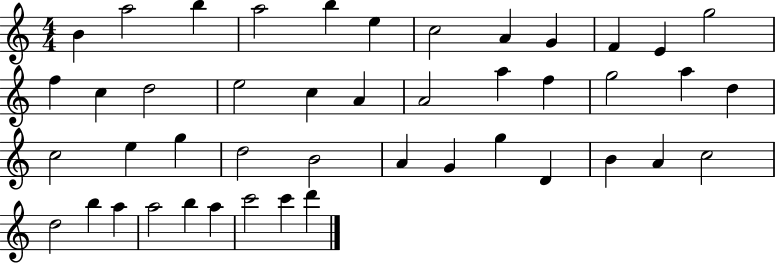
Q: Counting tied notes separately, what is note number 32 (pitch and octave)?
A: G5